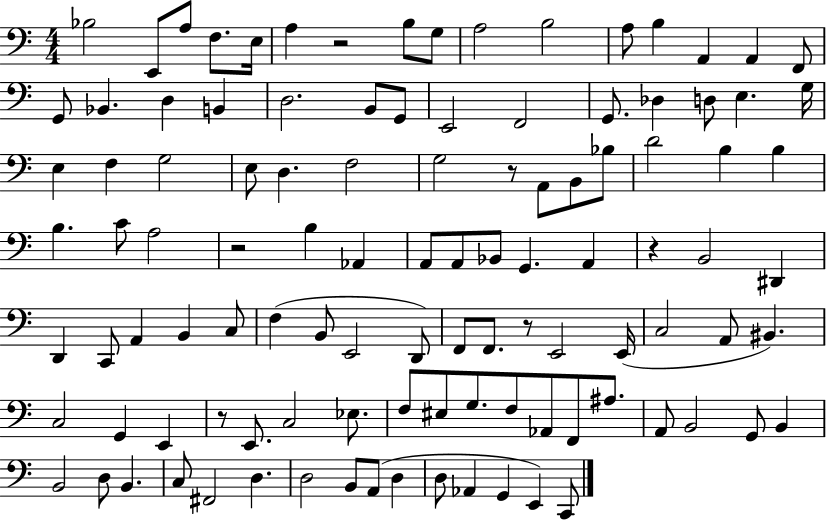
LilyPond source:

{
  \clef bass
  \numericTimeSignature
  \time 4/4
  \key c \major
  bes2 e,8 a8 f8. e16 | a4 r2 b8 g8 | a2 b2 | a8 b4 a,4 a,4 f,8 | \break g,8 bes,4. d4 b,4 | d2. b,8 g,8 | e,2 f,2 | g,8. des4 d8 e4. g16 | \break e4 f4 g2 | e8 d4. f2 | g2 r8 a,8 b,8 bes8 | d'2 b4 b4 | \break b4. c'8 a2 | r2 b4 aes,4 | a,8 a,8 bes,8 g,4. a,4 | r4 b,2 dis,4 | \break d,4 c,8 a,4 b,4 c8 | f4( b,8 e,2 d,8) | f,8 f,8. r8 e,2 e,16( | c2 a,8 bis,4.) | \break c2 g,4 e,4 | r8 e,8. c2 ees8. | f8 eis8 g8. f8 aes,8 f,8 ais8. | a,8 b,2 g,8 b,4 | \break b,2 d8 b,4. | c8 fis,2 d4. | d2 b,8 a,8( d4 | d8 aes,4 g,4 e,4) c,8 | \break \bar "|."
}